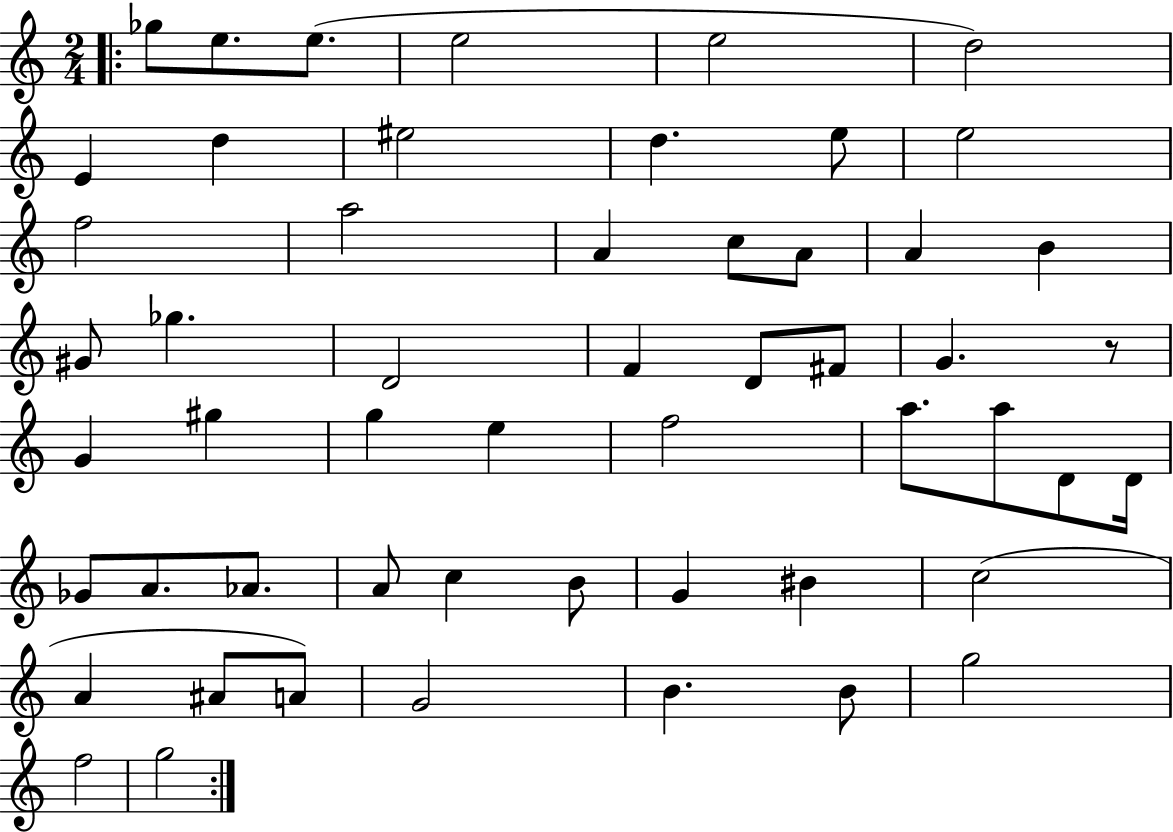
{
  \clef treble
  \numericTimeSignature
  \time 2/4
  \key c \major
  \repeat volta 2 { \bar ".|:" ges''8 e''8. e''8.( | e''2 | e''2 | d''2) | \break e'4 d''4 | eis''2 | d''4. e''8 | e''2 | \break f''2 | a''2 | a'4 c''8 a'8 | a'4 b'4 | \break gis'8 ges''4. | d'2 | f'4 d'8 fis'8 | g'4. r8 | \break g'4 gis''4 | g''4 e''4 | f''2 | a''8. a''8 d'8 d'16 | \break ges'8 a'8. aes'8. | a'8 c''4 b'8 | g'4 bis'4 | c''2( | \break a'4 ais'8 a'8) | g'2 | b'4. b'8 | g''2 | \break f''2 | g''2 | }
}